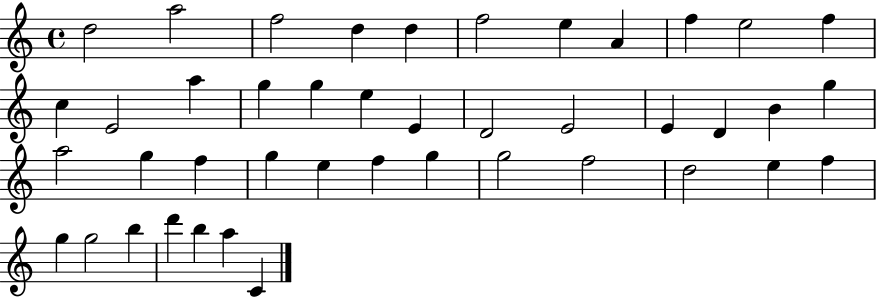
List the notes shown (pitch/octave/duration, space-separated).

D5/h A5/h F5/h D5/q D5/q F5/h E5/q A4/q F5/q E5/h F5/q C5/q E4/h A5/q G5/q G5/q E5/q E4/q D4/h E4/h E4/q D4/q B4/q G5/q A5/h G5/q F5/q G5/q E5/q F5/q G5/q G5/h F5/h D5/h E5/q F5/q G5/q G5/h B5/q D6/q B5/q A5/q C4/q